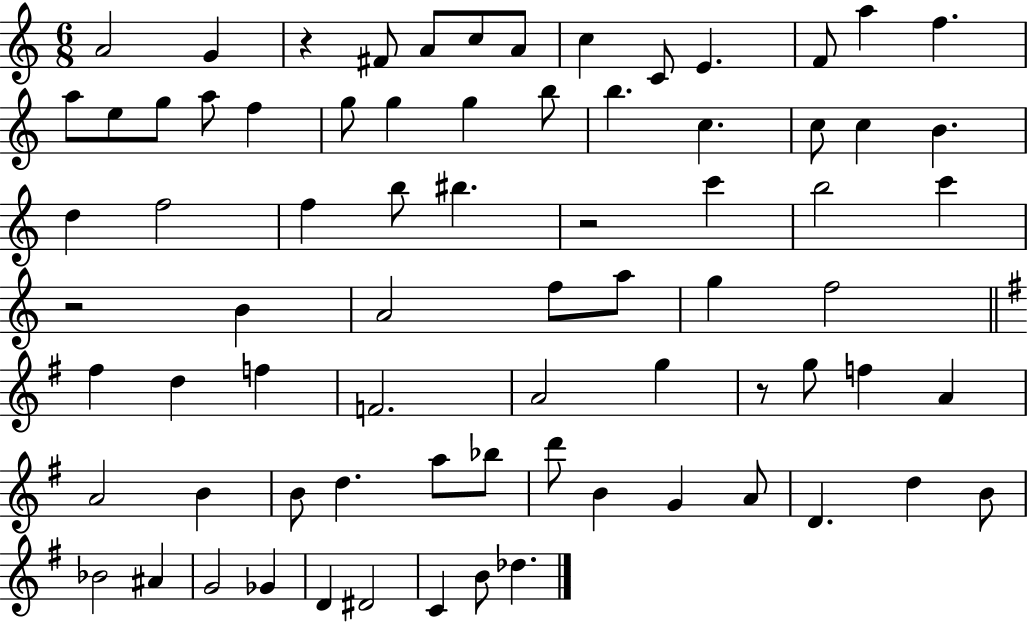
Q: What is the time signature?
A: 6/8